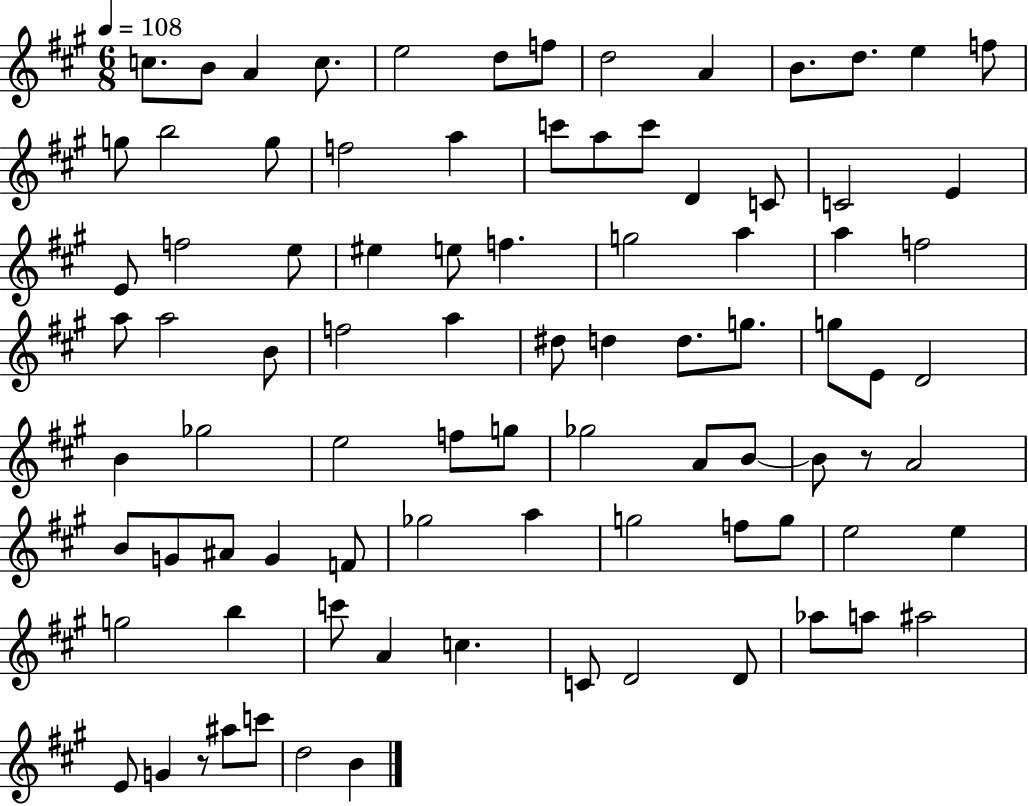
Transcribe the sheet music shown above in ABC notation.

X:1
T:
M:6/8
L:1/8
Q:1/4=108
K:A
=c3/2 B A2 =c3/2 | e4 d =f | d4 A2 | B3/2 d3/2 e2 =f |
=g b4 =g | =f4 a2 | =c' a =c' D2 =C | =C4 E2 |
E =f4 e | ^e2 =e =f3 | =g4 a2 | a2 =f4 |
a a4 B | =f4 a2 | ^d =d2 =d3/2 =g3/2 | =g E D4 |
B2 _g4 | e4 =f =g | _g4 A B- | B z A4 |
B =G ^A =G2 =F | _g4 a2 | =g4 =f =g | e4 e2 |
=g4 b2 | =c' A2 =c3 | =C D4 D | _a =a ^a4 |
E =G2 z ^a =c' | d4 B2 |]